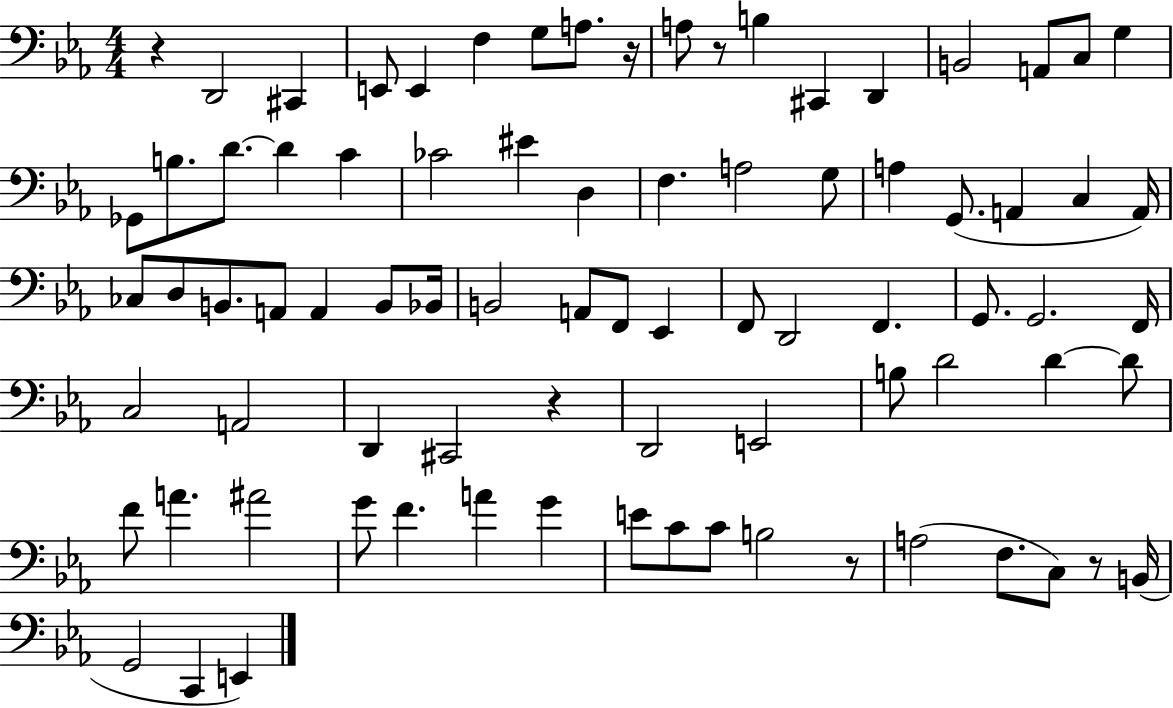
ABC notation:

X:1
T:
M:4/4
L:1/8
K:Eb clef=bass
z2 D,,4 ^C,,2 | =E,, =E,,2 F,2 G, =A,3/2 z/2 | =A, z =B,2 ^C,,2 D,,2 | =B,,4 =A,, C, G,2 |
_G,, =B,3/2 D3/2- D2 C2 | _C4 ^E2 D,2 | F,3 =A,4 G, | =A,2 (G,,3/2 =A,,2 C,2 =A,,/2) |
_C, D, =B,,3/2 =A,, =A,,2 =B,, _B,,/2 | =B,,4 =A,, F,, E,,2 | F,, D,,4 F,,3 | G,,3/2 G,,6 F,,/2 |
C,4 =A,,4 | D,,2 ^C,,4 z2 | D,,4 =E,,4 | =B, D4 D2- D |
F =A3 ^A4 | G F3 =A2 G2 | =E C C =B,4 z | (=A,4 F,3/2 C,) z (=B,,/2 |
G,,4 C,,2 =E,,2) |]